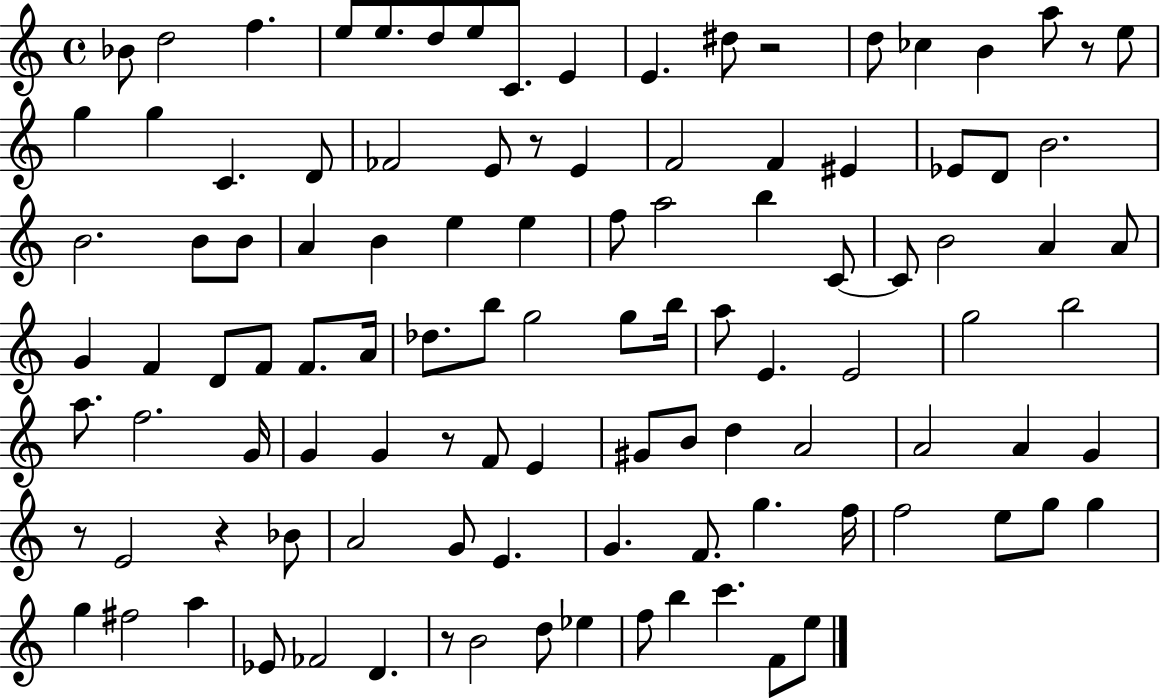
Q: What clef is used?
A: treble